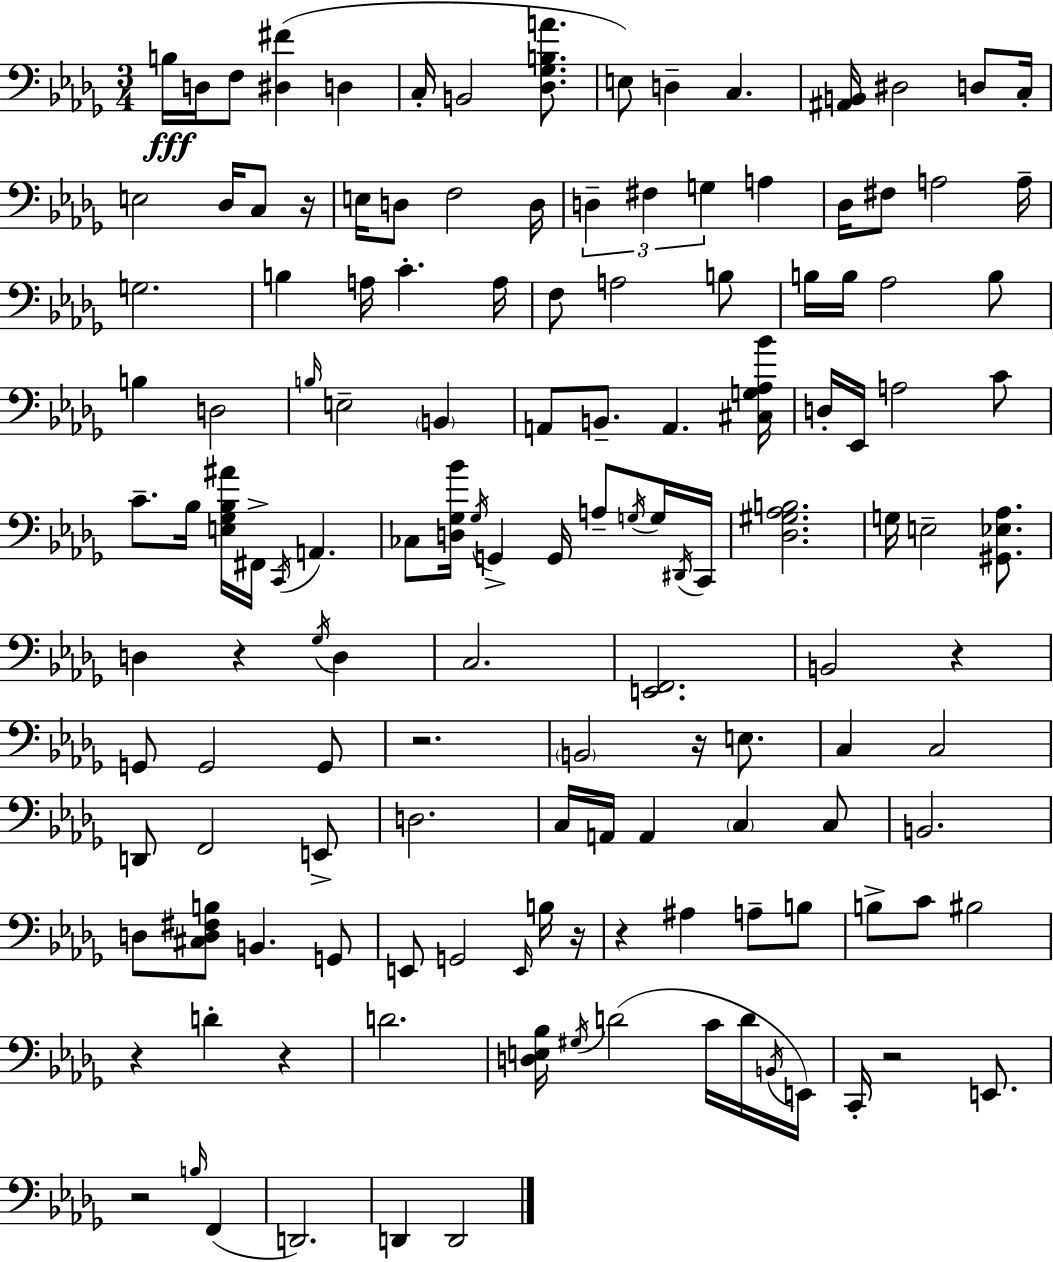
B3/s D3/s F3/e [D#3,F#4]/q D3/q C3/s B2/h [Db3,Gb3,B3,A4]/e. E3/e D3/q C3/q. [A#2,B2]/s D#3/h D3/e C3/s E3/h Db3/s C3/e R/s E3/s D3/e F3/h D3/s 3(D3/q F#3/q G3/q) A3/q Db3/s F#3/e A3/h A3/s G3/h. B3/q A3/s C4/q. A3/s F3/e A3/h B3/e B3/s B3/s Ab3/h B3/e B3/q D3/h {B3/s} E3/h B2/q A2/e B2/e. A2/q. [C#3,G3,Ab3,Bb4]/s D3/s Eb2/s A3/h C4/e C4/e. Bb3/s [E3,Gb3,Bb3,A#4]/s F#2/s {C2/s} A2/q. Cb3/e [D3,Gb3,Bb4]/s {Gb3/s} G2/q G2/s A3/e {G3/s} G3/s {D#2/s} C2/s [Db3,G#3,Ab3,B3]/h. G3/s E3/h [G#2,Eb3,Ab3]/e. D3/q R/q {Gb3/s} D3/q C3/h. [E2,F2]/h. B2/h R/q G2/e G2/h G2/e R/h. B2/h R/s E3/e. C3/q C3/h D2/e F2/h E2/e D3/h. C3/s A2/s A2/q C3/q C3/e B2/h. D3/e [C#3,D3,F#3,B3]/e B2/q. G2/e E2/e G2/h {E2/s} B3/s R/s R/q A#3/q A3/e B3/e B3/e C4/e B#3/h R/q D4/q R/q D4/h. [D3,E3,Bb3]/s {G#3/s} D4/h C4/s D4/s {B2/s} E2/s C2/s R/h E2/e. R/h {B3/s} F2/q D2/h. D2/q D2/h